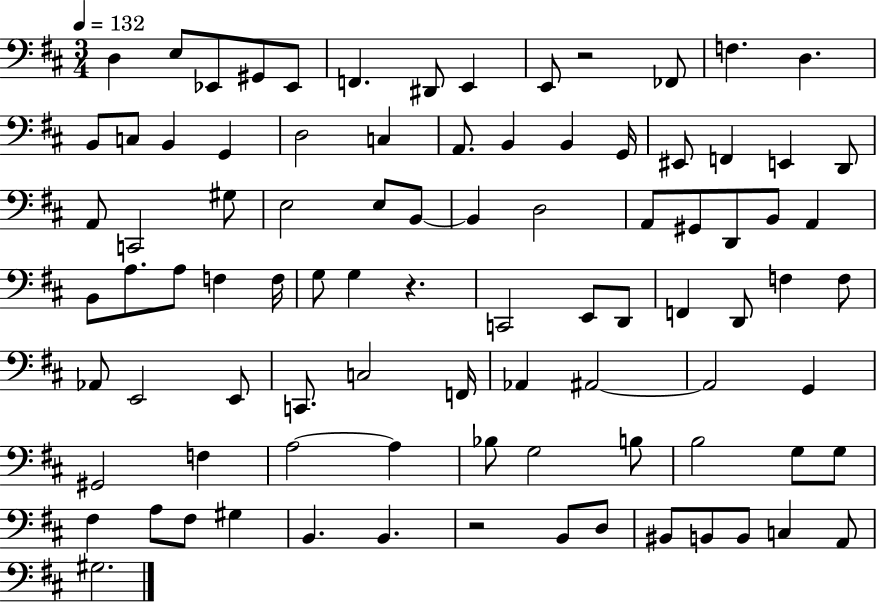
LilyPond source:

{
  \clef bass
  \numericTimeSignature
  \time 3/4
  \key d \major
  \tempo 4 = 132
  d4 e8 ees,8 gis,8 ees,8 | f,4. dis,8 e,4 | e,8 r2 fes,8 | f4. d4. | \break b,8 c8 b,4 g,4 | d2 c4 | a,8. b,4 b,4 g,16 | eis,8 f,4 e,4 d,8 | \break a,8 c,2 gis8 | e2 e8 b,8~ | b,4 d2 | a,8 gis,8 d,8 b,8 a,4 | \break b,8 a8. a8 f4 f16 | g8 g4 r4. | c,2 e,8 d,8 | f,4 d,8 f4 f8 | \break aes,8 e,2 e,8 | c,8. c2 f,16 | aes,4 ais,2~ | ais,2 g,4 | \break gis,2 f4 | a2~ a4 | bes8 g2 b8 | b2 g8 g8 | \break fis4 a8 fis8 gis4 | b,4. b,4. | r2 b,8 d8 | bis,8 b,8 b,8 c4 a,8 | \break gis2. | \bar "|."
}